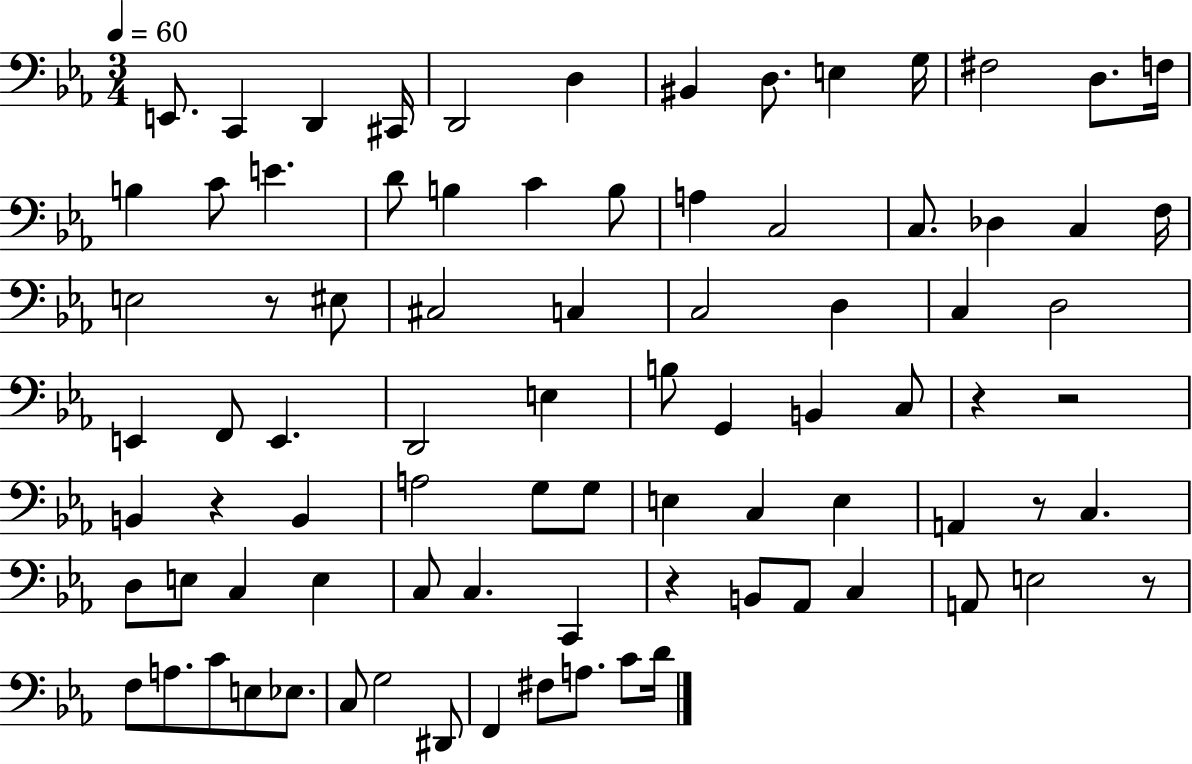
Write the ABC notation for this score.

X:1
T:
M:3/4
L:1/8
Q:1/4=60
K:Eb clef=bass
=E,,3/2 C,,2 D,,2 ^C,,/2 | D,,4 D,2 | ^B,,2 D,3/2 =E,2 G,/2 | ^F,4 D,3/2 =F,/2 |
=B,2 C =E3 | D =B,2 C2 =B, | =A,2 C,4 | C,3/2 _D,2 C,2 F,/2 |
=E,4 z ^E, | ^C,4 =C,2 | C,4 D,2 | C,2 D,4 |
=E,,2 F,, =E,,3 | D,,4 =E,2 | =B, G,,2 =B,,2 C, | z2 z4 |
=B,,2 z2 =B,,2 | =A,4 G, G, | =E,2 C,2 =E,2 | =A,,2 z C,3 |
D, =E, C,2 =E,2 | C, C,3 C,,2 | z2 =B,, A,, C,2 | =A,, =E,4 z |
F, =A,3/2 C =E, _E,3/2 | C, G,4 ^D,, | F,,2 ^F, =A,3/2 C D/2 |]